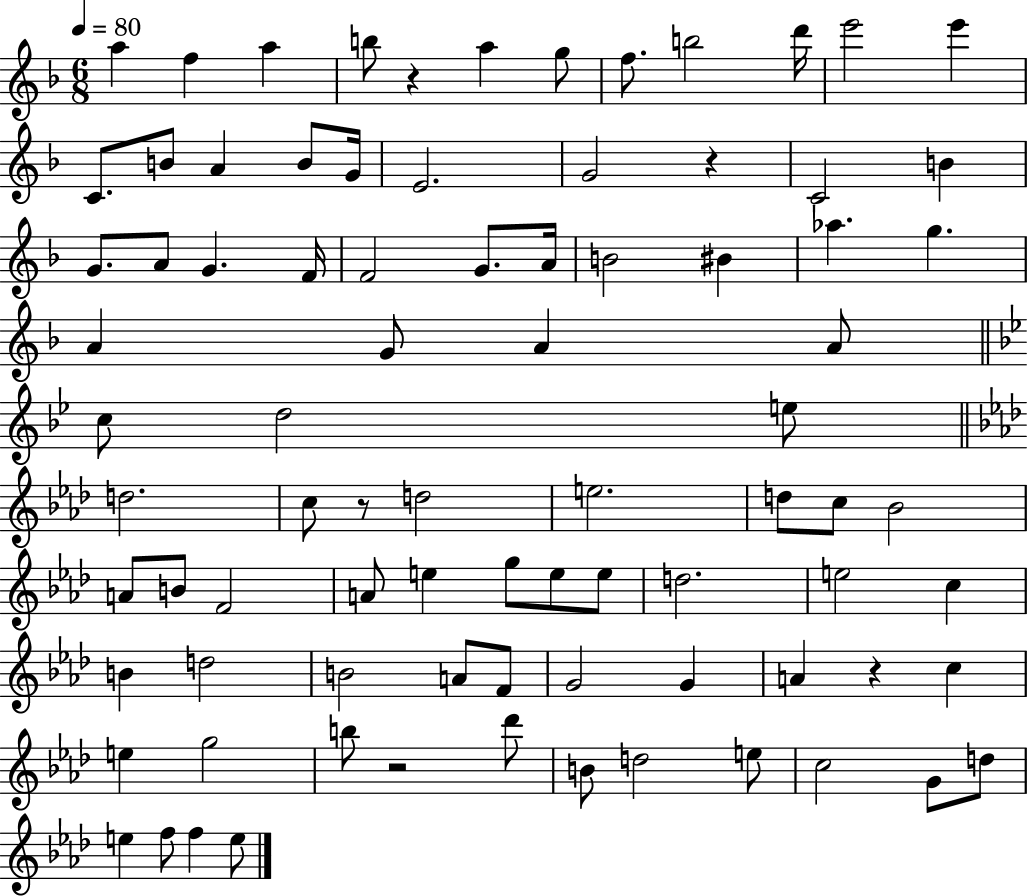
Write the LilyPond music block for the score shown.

{
  \clef treble
  \numericTimeSignature
  \time 6/8
  \key f \major
  \tempo 4 = 80
  a''4 f''4 a''4 | b''8 r4 a''4 g''8 | f''8. b''2 d'''16 | e'''2 e'''4 | \break c'8. b'8 a'4 b'8 g'16 | e'2. | g'2 r4 | c'2 b'4 | \break g'8. a'8 g'4. f'16 | f'2 g'8. a'16 | b'2 bis'4 | aes''4. g''4. | \break a'4 g'8 a'4 a'8 | \bar "||" \break \key g \minor c''8 d''2 e''8 | \bar "||" \break \key aes \major d''2. | c''8 r8 d''2 | e''2. | d''8 c''8 bes'2 | \break a'8 b'8 f'2 | a'8 e''4 g''8 e''8 e''8 | d''2. | e''2 c''4 | \break b'4 d''2 | b'2 a'8 f'8 | g'2 g'4 | a'4 r4 c''4 | \break e''4 g''2 | b''8 r2 des'''8 | b'8 d''2 e''8 | c''2 g'8 d''8 | \break e''4 f''8 f''4 e''8 | \bar "|."
}